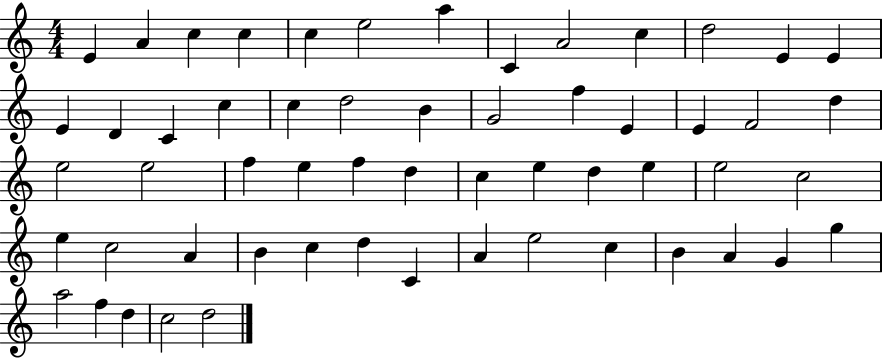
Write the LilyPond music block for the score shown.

{
  \clef treble
  \numericTimeSignature
  \time 4/4
  \key c \major
  e'4 a'4 c''4 c''4 | c''4 e''2 a''4 | c'4 a'2 c''4 | d''2 e'4 e'4 | \break e'4 d'4 c'4 c''4 | c''4 d''2 b'4 | g'2 f''4 e'4 | e'4 f'2 d''4 | \break e''2 e''2 | f''4 e''4 f''4 d''4 | c''4 e''4 d''4 e''4 | e''2 c''2 | \break e''4 c''2 a'4 | b'4 c''4 d''4 c'4 | a'4 e''2 c''4 | b'4 a'4 g'4 g''4 | \break a''2 f''4 d''4 | c''2 d''2 | \bar "|."
}